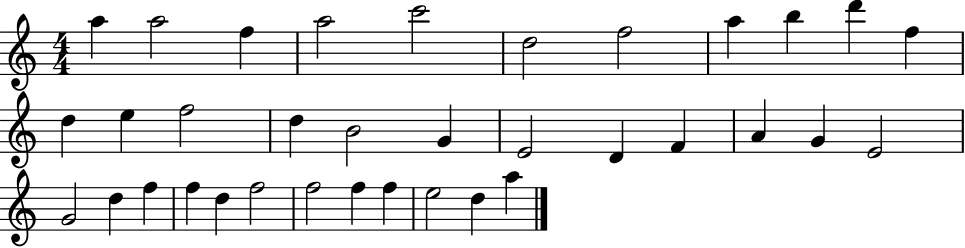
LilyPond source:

{
  \clef treble
  \numericTimeSignature
  \time 4/4
  \key c \major
  a''4 a''2 f''4 | a''2 c'''2 | d''2 f''2 | a''4 b''4 d'''4 f''4 | \break d''4 e''4 f''2 | d''4 b'2 g'4 | e'2 d'4 f'4 | a'4 g'4 e'2 | \break g'2 d''4 f''4 | f''4 d''4 f''2 | f''2 f''4 f''4 | e''2 d''4 a''4 | \break \bar "|."
}